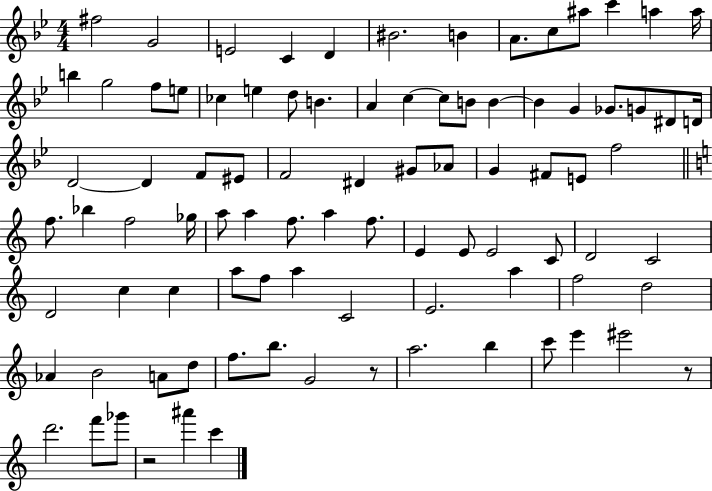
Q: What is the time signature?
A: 4/4